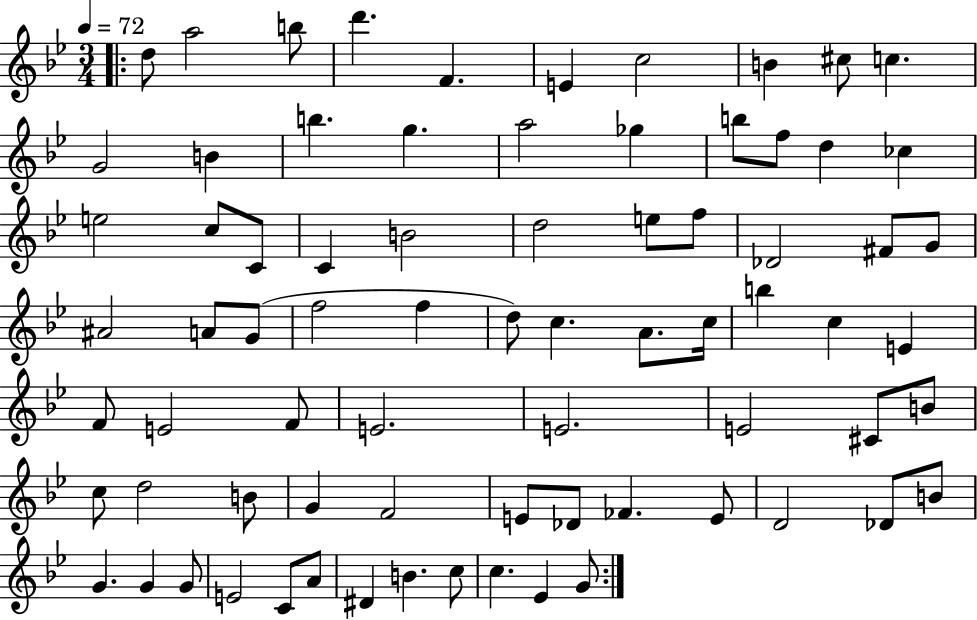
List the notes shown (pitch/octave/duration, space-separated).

D5/e A5/h B5/e D6/q. F4/q. E4/q C5/h B4/q C#5/e C5/q. G4/h B4/q B5/q. G5/q. A5/h Gb5/q B5/e F5/e D5/q Cb5/q E5/h C5/e C4/e C4/q B4/h D5/h E5/e F5/e Db4/h F#4/e G4/e A#4/h A4/e G4/e F5/h F5/q D5/e C5/q. A4/e. C5/s B5/q C5/q E4/q F4/e E4/h F4/e E4/h. E4/h. E4/h C#4/e B4/e C5/e D5/h B4/e G4/q F4/h E4/e Db4/e Fb4/q. E4/e D4/h Db4/e B4/e G4/q. G4/q G4/e E4/h C4/e A4/e D#4/q B4/q. C5/e C5/q. Eb4/q G4/e